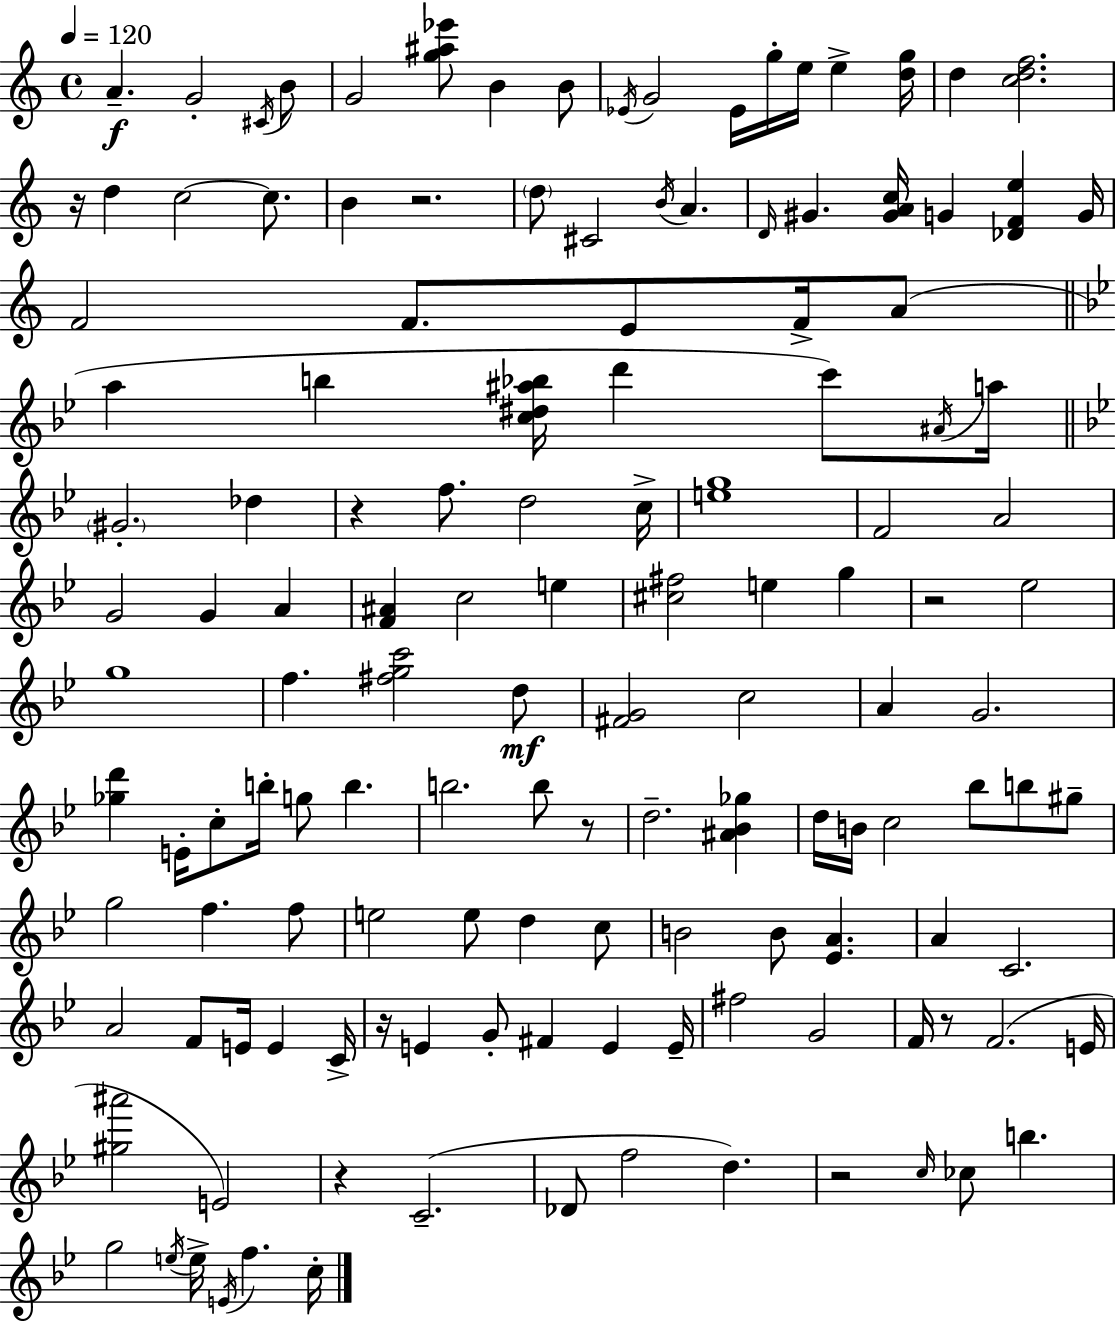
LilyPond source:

{
  \clef treble
  \time 4/4
  \defaultTimeSignature
  \key a \minor
  \tempo 4 = 120
  a'4.--\f g'2-. \acciaccatura { cis'16 } b'8 | g'2 <g'' ais'' ees'''>8 b'4 b'8 | \acciaccatura { ees'16 } g'2 ees'16 g''16-. e''16 e''4-> <d'' g''>16 | d''4 <c'' d'' f''>2. | \break r16 d''4 c''2~ c''8. | b'4 r2. | \parenthesize d''8 cis'2 \acciaccatura { b'16 } a'4. | \grace { d'16 } gis'4. <gis' a' c''>16 g'4 <des' f' e''>4 g'16 | \break f'2 f'8. e'8 f'16-> a'8( | \bar "||" \break \key bes \major a''4 b''4 <c'' dis'' ais'' bes''>16 d'''4 c'''8) \acciaccatura { ais'16 } a''16 | \bar "||" \break \key bes \major \parenthesize gis'2.-. des''4 | r4 f''8. d''2 c''16-> | <e'' g''>1 | f'2 a'2 | \break g'2 g'4 a'4 | <f' ais'>4 c''2 e''4 | <cis'' fis''>2 e''4 g''4 | r2 ees''2 | \break g''1 | f''4. <fis'' g'' c'''>2 d''8\mf | <fis' g'>2 c''2 | a'4 g'2. | \break <ges'' d'''>4 e'16-. c''8-. b''16-. g''8 b''4. | b''2. b''8 r8 | d''2.-- <ais' bes' ges''>4 | d''16 b'16 c''2 bes''8 b''8 gis''8-- | \break g''2 f''4. f''8 | e''2 e''8 d''4 c''8 | b'2 b'8 <ees' a'>4. | a'4 c'2. | \break a'2 f'8 e'16 e'4 c'16-> | r16 e'4 g'8-. fis'4 e'4 e'16-- | fis''2 g'2 | f'16 r8 f'2.( e'16 | \break <gis'' ais'''>2 e'2) | r4 c'2.--( | des'8 f''2 d''4.) | r2 \grace { c''16 } ces''8 b''4. | \break g''2 \acciaccatura { e''16 } e''16-> \acciaccatura { e'16 } f''4. c''16-. | \bar "|."
}